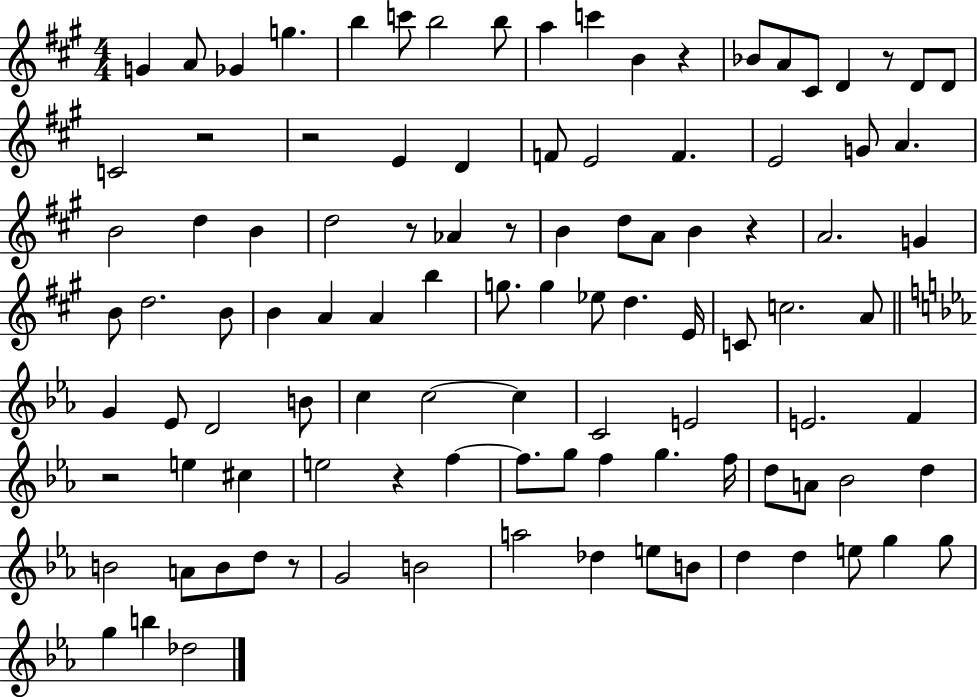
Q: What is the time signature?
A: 4/4